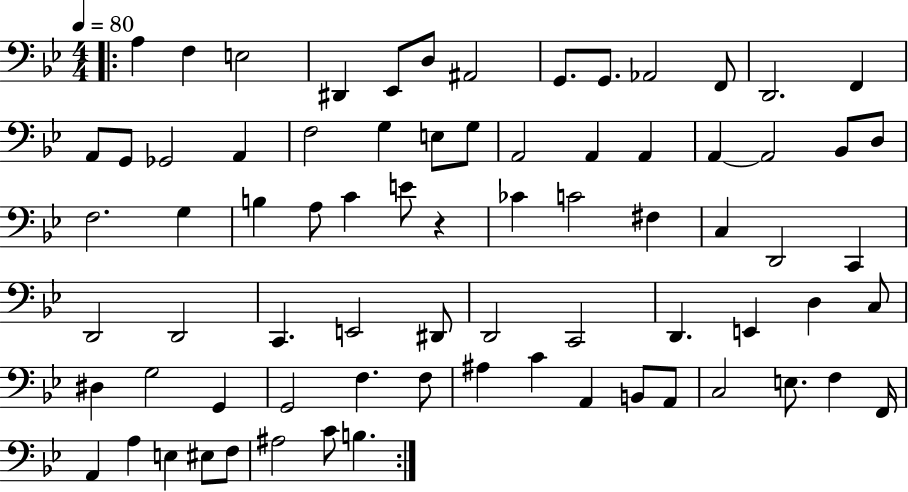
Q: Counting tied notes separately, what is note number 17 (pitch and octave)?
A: A2